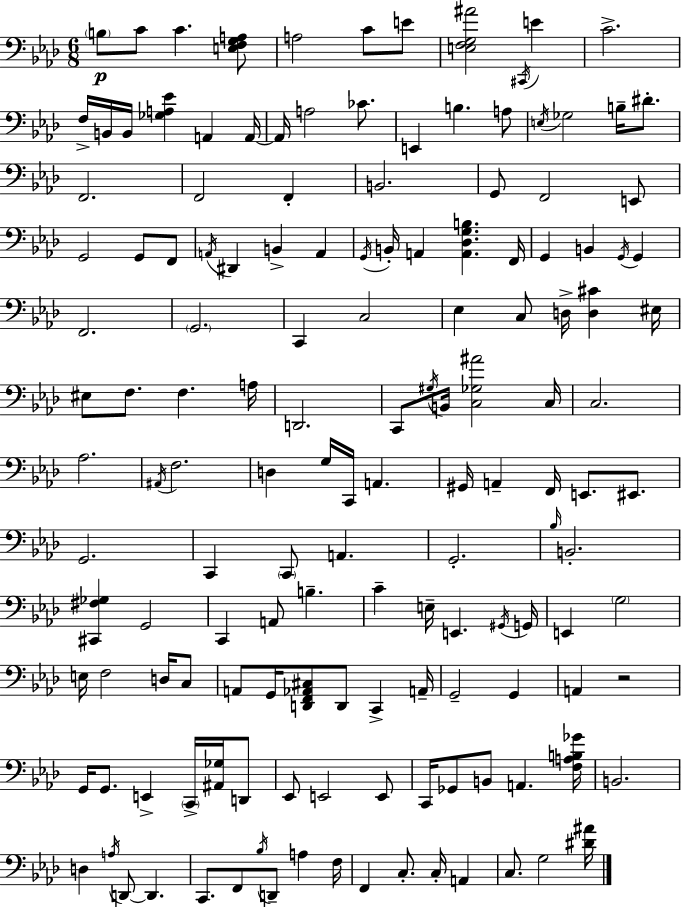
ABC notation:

X:1
T:
M:6/8
L:1/8
K:Fm clef=bass
!p!=B, C C3 [=E,F,G,=A,] | =A,4 C =E | [=E,F,G,^A]4 {/^C,,/2} =E2 | !accent!C6 |
!accent!F,/2 =B,,/2 =B,,/2 [_G,=A,E]2 =A,,2 =A,,/2- | =A,,/2 =A,4 _C3/2 | =E,,2 =B,3 =A, | {/=E,/2} _G,4 !tenuto!=B,/2 .^D3/2 |
F,,6 | F,,4 .F,,2 | =B,,6 | G,, F,,4 =E,, |
G,,4 G,, F,, | {/=A,,/2} ^D,,2 !accent!=B,,2 =A,,2 | {/G,,/2} .=B,,/2 =A,,2 [=A,,D,G,=B,]3 F,,/2 | G,,2 =B,,2 {/G,,/2} G,,2 |
F,,6 | G,,6 | C,,2 C,4 | E,2 C, !accent!=D,/2 [=D,^C]2 ^E,/2 |
^E, F,3/2 F,3 =A,/2 | =D,,6 | C,, {/^G,/2} =B,,/2 [C,_G,^A]4 C,/2 | C,6 |
A,6 | {/^A,,/2} F,6 | =D,2 G,/2 C,,/2 =A,,3 | ^G,,/2 !tenuto!=A,,2 F,,/2 =E,,3/2 ^E,,3/2 |
G,,6 | C,,2 C,, =A,,3 | .G,,6 | {B,/2} .=B,,6 |
[^C,,^F,_G,]2 =G,,4 | C,,2 =A,, !tenuto!=B,3 | !tenuto!C2 !tenuto!=E,/2 =E,,3 {/^G,,/2} =G,,/2 | =E,,2 G,4 |
=E,/2 F,4 =D,/2 C, | =A,, G,,/2 [=D,,F,,_A,,^C,] =D,, !accent!=C,,2 !tenuto!=A,,/2 | !tenuto!G,,4 G,,2 | =A,,2 z4 |
G,,/2 G,,3/2 !accent!=E,,2 !accent!C,,/2 [^A,,_G,]/2 =D,, | E,, =E,,4 =E,, | C,,/2 _G,, =B,, =A,,3 [F,=A,=B,_G]/2 | =B,,6 |
=D,2 {/=A,/2} =D,,- =D,,3 | C,,3/2 F,, {/B,/2} !tenuto!=D,, =A,2 F,/2 | F,,2 .C,3/2 .C,/2 =A,,2 | C,3/2 G,4 [^D^A]/2 |]